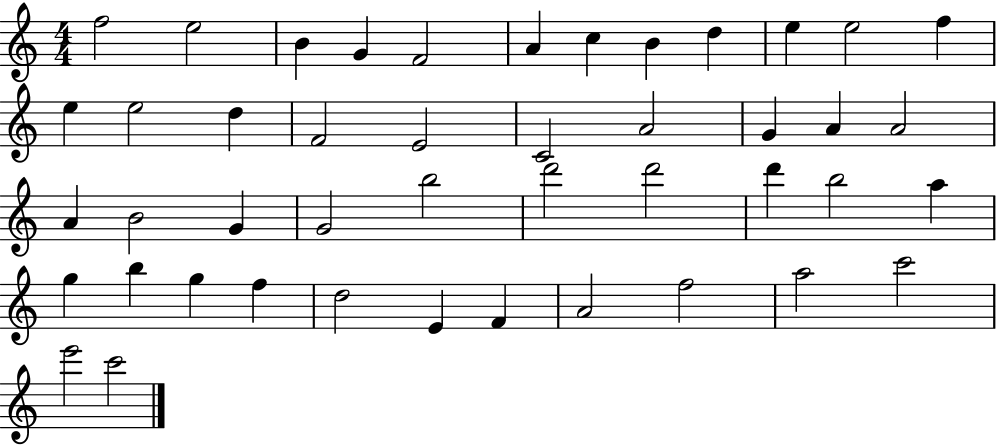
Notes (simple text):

F5/h E5/h B4/q G4/q F4/h A4/q C5/q B4/q D5/q E5/q E5/h F5/q E5/q E5/h D5/q F4/h E4/h C4/h A4/h G4/q A4/q A4/h A4/q B4/h G4/q G4/h B5/h D6/h D6/h D6/q B5/h A5/q G5/q B5/q G5/q F5/q D5/h E4/q F4/q A4/h F5/h A5/h C6/h E6/h C6/h